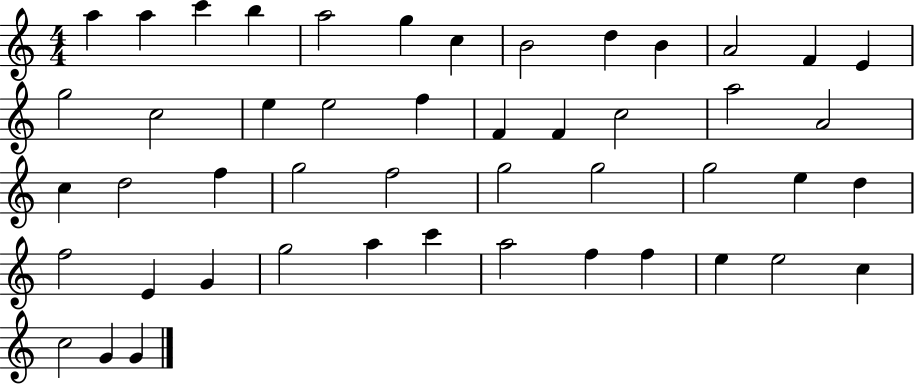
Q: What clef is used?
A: treble